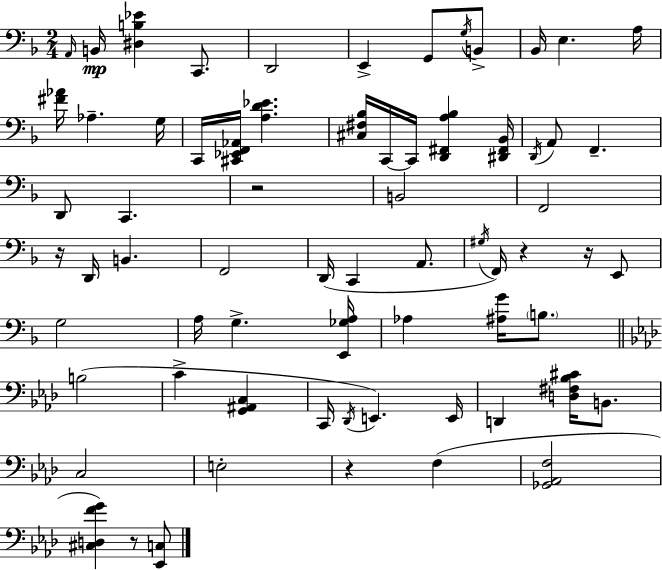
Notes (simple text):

{A2/s} B2/s [D#3,B3,Eb4]/q C2/e. D2/h E2/q G2/e {G3/s} B2/e Bb2/s E3/q. A3/s [F#4,Ab4]/s Ab3/q. G3/s C2/s [C#2,Eb2,F2,Ab2]/s [A3,D4,Eb4]/q. [C#3,F#3,Bb3]/s C2/s C2/s [D2,F#2,A3,Bb3]/q [D#2,F#2,Bb2]/s {D2/s} A2/e F2/q. D2/e C2/q. R/h B2/h F2/h R/s D2/s B2/q. F2/h D2/s C2/q A2/e. {G#3/s} F2/s R/q R/s E2/e G3/h A3/s G3/q. [E2,Gb3,A3]/s Ab3/q [A#3,G4]/s B3/e. B3/h C4/q [G2,A#2,C3]/q C2/s {Db2/s} E2/q. E2/s D2/q [D3,F#3,Bb3,C#4]/s B2/e. C3/h E3/h R/q F3/q [Gb2,Ab2,F3]/h [C#3,D3,F4,G4]/q R/e [Eb2,C3]/e